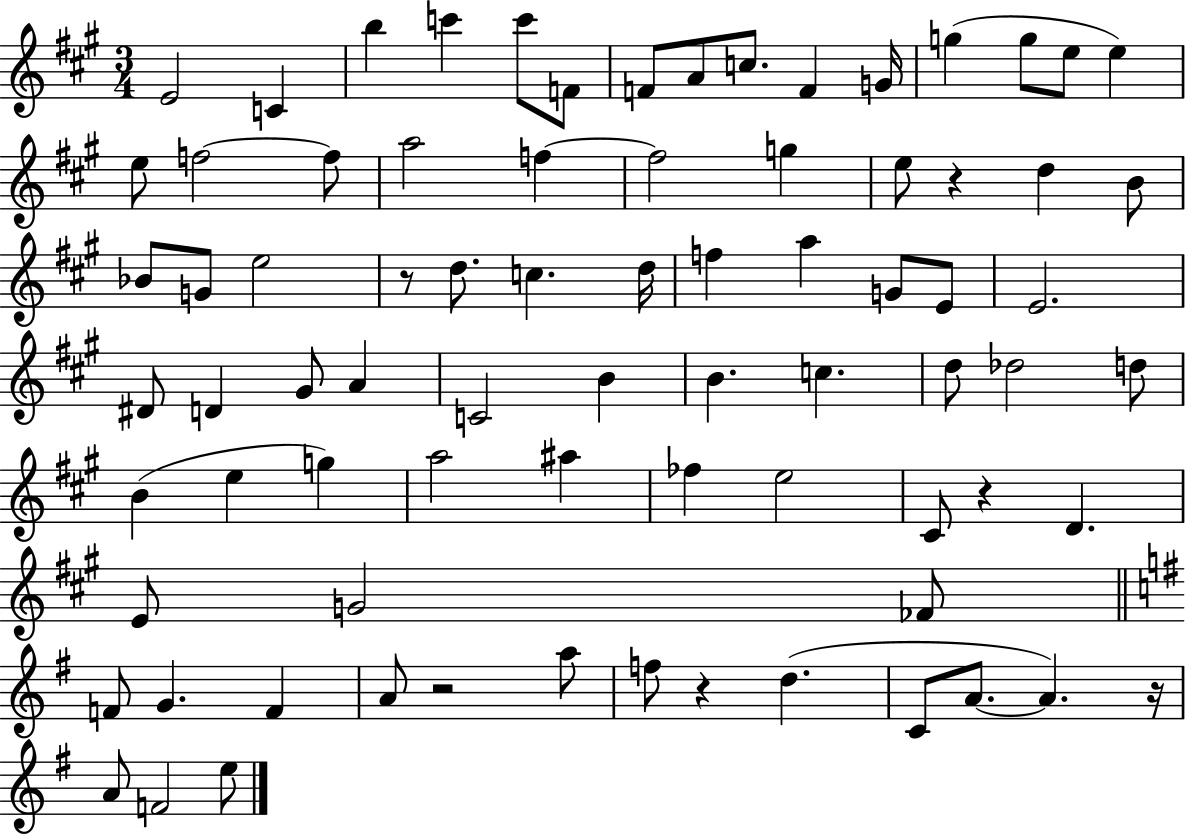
E4/h C4/q B5/q C6/q C6/e F4/e F4/e A4/e C5/e. F4/q G4/s G5/q G5/e E5/e E5/q E5/e F5/h F5/e A5/h F5/q F5/h G5/q E5/e R/q D5/q B4/e Bb4/e G4/e E5/h R/e D5/e. C5/q. D5/s F5/q A5/q G4/e E4/e E4/h. D#4/e D4/q G#4/e A4/q C4/h B4/q B4/q. C5/q. D5/e Db5/h D5/e B4/q E5/q G5/q A5/h A#5/q Fb5/q E5/h C#4/e R/q D4/q. E4/e G4/h Fb4/e F4/e G4/q. F4/q A4/e R/h A5/e F5/e R/q D5/q. C4/e A4/e. A4/q. R/s A4/e F4/h E5/e